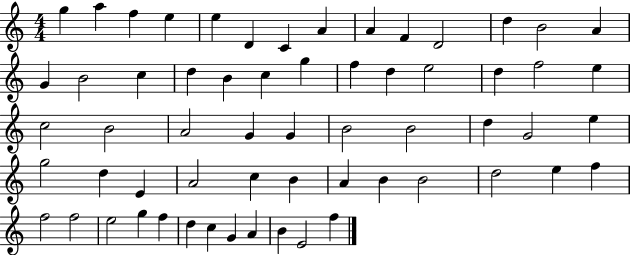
X:1
T:
M:4/4
L:1/8
K:C
g2 a2 f2 e2 | e2 D2 C2 A2 | A2 F2 D4 | d2 B4 A2 |
G2 B4 c2 | d2 B2 c2 g2 | f2 d2 e4 | d2 f4 e2 |
c4 B4 | A4 G2 G2 | B4 B4 | d2 G4 e2 |
g4 d2 E2 | A4 c2 B2 | A2 B2 B4 | d4 e2 f2 |
f4 f4 | e4 g2 f2 | d2 c2 G2 A2 | B2 E4 f2 |]